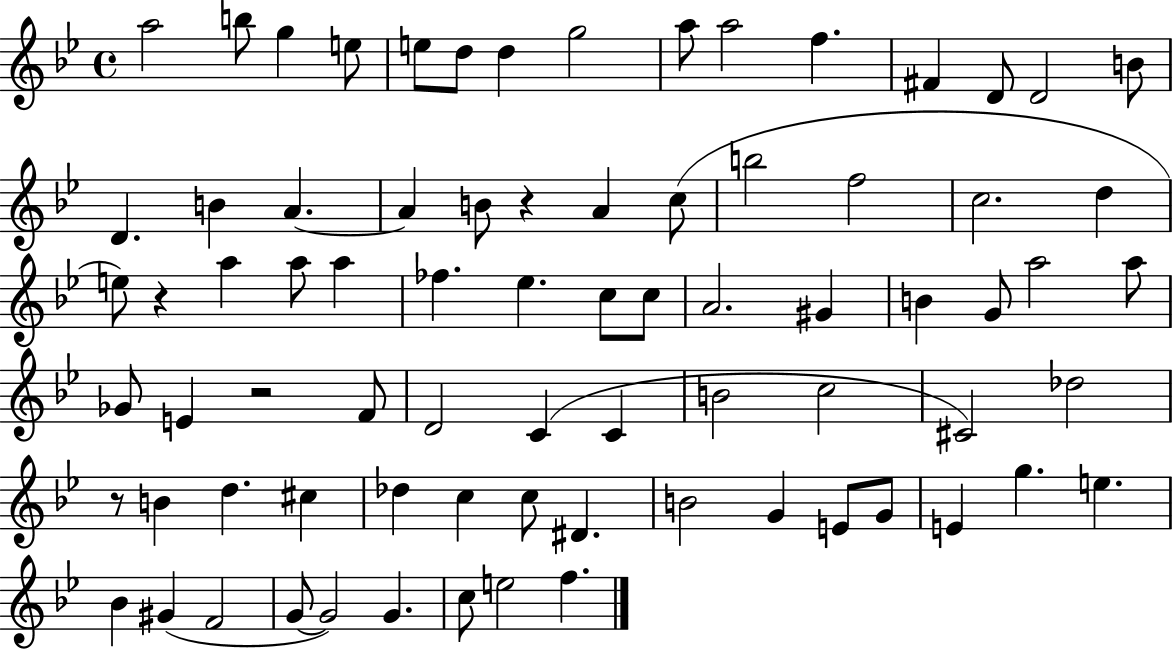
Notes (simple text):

A5/h B5/e G5/q E5/e E5/e D5/e D5/q G5/h A5/e A5/h F5/q. F#4/q D4/e D4/h B4/e D4/q. B4/q A4/q. A4/q B4/e R/q A4/q C5/e B5/h F5/h C5/h. D5/q E5/e R/q A5/q A5/e A5/q Fb5/q. Eb5/q. C5/e C5/e A4/h. G#4/q B4/q G4/e A5/h A5/e Gb4/e E4/q R/h F4/e D4/h C4/q C4/q B4/h C5/h C#4/h Db5/h R/e B4/q D5/q. C#5/q Db5/q C5/q C5/e D#4/q. B4/h G4/q E4/e G4/e E4/q G5/q. E5/q. Bb4/q G#4/q F4/h G4/e G4/h G4/q. C5/e E5/h F5/q.